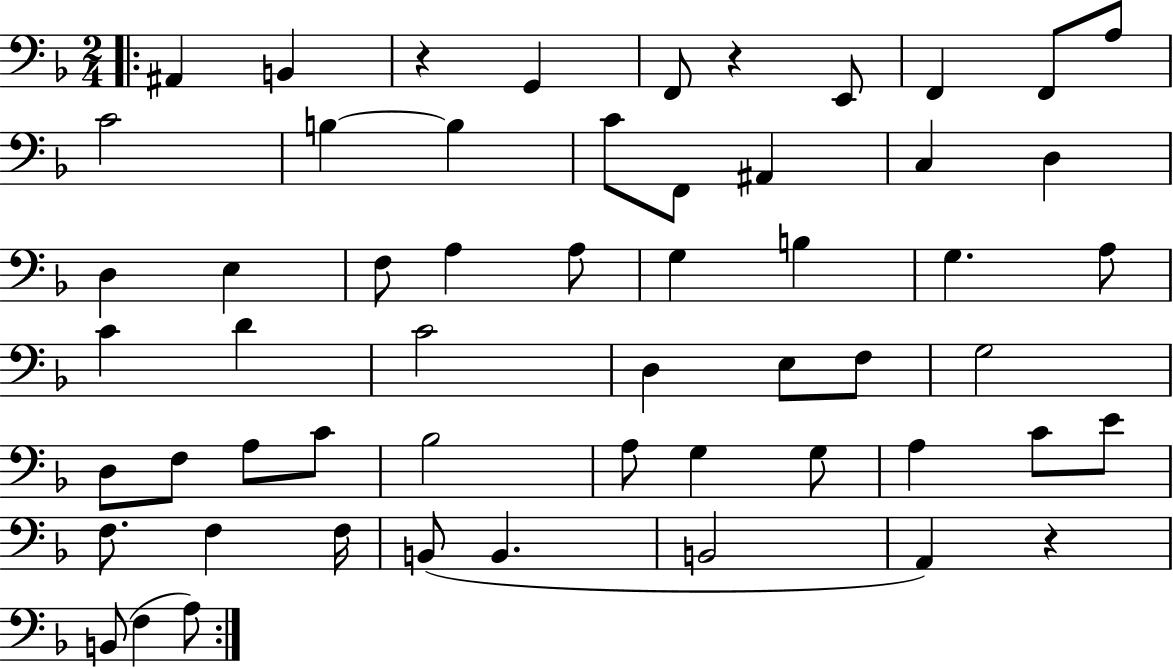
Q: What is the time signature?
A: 2/4